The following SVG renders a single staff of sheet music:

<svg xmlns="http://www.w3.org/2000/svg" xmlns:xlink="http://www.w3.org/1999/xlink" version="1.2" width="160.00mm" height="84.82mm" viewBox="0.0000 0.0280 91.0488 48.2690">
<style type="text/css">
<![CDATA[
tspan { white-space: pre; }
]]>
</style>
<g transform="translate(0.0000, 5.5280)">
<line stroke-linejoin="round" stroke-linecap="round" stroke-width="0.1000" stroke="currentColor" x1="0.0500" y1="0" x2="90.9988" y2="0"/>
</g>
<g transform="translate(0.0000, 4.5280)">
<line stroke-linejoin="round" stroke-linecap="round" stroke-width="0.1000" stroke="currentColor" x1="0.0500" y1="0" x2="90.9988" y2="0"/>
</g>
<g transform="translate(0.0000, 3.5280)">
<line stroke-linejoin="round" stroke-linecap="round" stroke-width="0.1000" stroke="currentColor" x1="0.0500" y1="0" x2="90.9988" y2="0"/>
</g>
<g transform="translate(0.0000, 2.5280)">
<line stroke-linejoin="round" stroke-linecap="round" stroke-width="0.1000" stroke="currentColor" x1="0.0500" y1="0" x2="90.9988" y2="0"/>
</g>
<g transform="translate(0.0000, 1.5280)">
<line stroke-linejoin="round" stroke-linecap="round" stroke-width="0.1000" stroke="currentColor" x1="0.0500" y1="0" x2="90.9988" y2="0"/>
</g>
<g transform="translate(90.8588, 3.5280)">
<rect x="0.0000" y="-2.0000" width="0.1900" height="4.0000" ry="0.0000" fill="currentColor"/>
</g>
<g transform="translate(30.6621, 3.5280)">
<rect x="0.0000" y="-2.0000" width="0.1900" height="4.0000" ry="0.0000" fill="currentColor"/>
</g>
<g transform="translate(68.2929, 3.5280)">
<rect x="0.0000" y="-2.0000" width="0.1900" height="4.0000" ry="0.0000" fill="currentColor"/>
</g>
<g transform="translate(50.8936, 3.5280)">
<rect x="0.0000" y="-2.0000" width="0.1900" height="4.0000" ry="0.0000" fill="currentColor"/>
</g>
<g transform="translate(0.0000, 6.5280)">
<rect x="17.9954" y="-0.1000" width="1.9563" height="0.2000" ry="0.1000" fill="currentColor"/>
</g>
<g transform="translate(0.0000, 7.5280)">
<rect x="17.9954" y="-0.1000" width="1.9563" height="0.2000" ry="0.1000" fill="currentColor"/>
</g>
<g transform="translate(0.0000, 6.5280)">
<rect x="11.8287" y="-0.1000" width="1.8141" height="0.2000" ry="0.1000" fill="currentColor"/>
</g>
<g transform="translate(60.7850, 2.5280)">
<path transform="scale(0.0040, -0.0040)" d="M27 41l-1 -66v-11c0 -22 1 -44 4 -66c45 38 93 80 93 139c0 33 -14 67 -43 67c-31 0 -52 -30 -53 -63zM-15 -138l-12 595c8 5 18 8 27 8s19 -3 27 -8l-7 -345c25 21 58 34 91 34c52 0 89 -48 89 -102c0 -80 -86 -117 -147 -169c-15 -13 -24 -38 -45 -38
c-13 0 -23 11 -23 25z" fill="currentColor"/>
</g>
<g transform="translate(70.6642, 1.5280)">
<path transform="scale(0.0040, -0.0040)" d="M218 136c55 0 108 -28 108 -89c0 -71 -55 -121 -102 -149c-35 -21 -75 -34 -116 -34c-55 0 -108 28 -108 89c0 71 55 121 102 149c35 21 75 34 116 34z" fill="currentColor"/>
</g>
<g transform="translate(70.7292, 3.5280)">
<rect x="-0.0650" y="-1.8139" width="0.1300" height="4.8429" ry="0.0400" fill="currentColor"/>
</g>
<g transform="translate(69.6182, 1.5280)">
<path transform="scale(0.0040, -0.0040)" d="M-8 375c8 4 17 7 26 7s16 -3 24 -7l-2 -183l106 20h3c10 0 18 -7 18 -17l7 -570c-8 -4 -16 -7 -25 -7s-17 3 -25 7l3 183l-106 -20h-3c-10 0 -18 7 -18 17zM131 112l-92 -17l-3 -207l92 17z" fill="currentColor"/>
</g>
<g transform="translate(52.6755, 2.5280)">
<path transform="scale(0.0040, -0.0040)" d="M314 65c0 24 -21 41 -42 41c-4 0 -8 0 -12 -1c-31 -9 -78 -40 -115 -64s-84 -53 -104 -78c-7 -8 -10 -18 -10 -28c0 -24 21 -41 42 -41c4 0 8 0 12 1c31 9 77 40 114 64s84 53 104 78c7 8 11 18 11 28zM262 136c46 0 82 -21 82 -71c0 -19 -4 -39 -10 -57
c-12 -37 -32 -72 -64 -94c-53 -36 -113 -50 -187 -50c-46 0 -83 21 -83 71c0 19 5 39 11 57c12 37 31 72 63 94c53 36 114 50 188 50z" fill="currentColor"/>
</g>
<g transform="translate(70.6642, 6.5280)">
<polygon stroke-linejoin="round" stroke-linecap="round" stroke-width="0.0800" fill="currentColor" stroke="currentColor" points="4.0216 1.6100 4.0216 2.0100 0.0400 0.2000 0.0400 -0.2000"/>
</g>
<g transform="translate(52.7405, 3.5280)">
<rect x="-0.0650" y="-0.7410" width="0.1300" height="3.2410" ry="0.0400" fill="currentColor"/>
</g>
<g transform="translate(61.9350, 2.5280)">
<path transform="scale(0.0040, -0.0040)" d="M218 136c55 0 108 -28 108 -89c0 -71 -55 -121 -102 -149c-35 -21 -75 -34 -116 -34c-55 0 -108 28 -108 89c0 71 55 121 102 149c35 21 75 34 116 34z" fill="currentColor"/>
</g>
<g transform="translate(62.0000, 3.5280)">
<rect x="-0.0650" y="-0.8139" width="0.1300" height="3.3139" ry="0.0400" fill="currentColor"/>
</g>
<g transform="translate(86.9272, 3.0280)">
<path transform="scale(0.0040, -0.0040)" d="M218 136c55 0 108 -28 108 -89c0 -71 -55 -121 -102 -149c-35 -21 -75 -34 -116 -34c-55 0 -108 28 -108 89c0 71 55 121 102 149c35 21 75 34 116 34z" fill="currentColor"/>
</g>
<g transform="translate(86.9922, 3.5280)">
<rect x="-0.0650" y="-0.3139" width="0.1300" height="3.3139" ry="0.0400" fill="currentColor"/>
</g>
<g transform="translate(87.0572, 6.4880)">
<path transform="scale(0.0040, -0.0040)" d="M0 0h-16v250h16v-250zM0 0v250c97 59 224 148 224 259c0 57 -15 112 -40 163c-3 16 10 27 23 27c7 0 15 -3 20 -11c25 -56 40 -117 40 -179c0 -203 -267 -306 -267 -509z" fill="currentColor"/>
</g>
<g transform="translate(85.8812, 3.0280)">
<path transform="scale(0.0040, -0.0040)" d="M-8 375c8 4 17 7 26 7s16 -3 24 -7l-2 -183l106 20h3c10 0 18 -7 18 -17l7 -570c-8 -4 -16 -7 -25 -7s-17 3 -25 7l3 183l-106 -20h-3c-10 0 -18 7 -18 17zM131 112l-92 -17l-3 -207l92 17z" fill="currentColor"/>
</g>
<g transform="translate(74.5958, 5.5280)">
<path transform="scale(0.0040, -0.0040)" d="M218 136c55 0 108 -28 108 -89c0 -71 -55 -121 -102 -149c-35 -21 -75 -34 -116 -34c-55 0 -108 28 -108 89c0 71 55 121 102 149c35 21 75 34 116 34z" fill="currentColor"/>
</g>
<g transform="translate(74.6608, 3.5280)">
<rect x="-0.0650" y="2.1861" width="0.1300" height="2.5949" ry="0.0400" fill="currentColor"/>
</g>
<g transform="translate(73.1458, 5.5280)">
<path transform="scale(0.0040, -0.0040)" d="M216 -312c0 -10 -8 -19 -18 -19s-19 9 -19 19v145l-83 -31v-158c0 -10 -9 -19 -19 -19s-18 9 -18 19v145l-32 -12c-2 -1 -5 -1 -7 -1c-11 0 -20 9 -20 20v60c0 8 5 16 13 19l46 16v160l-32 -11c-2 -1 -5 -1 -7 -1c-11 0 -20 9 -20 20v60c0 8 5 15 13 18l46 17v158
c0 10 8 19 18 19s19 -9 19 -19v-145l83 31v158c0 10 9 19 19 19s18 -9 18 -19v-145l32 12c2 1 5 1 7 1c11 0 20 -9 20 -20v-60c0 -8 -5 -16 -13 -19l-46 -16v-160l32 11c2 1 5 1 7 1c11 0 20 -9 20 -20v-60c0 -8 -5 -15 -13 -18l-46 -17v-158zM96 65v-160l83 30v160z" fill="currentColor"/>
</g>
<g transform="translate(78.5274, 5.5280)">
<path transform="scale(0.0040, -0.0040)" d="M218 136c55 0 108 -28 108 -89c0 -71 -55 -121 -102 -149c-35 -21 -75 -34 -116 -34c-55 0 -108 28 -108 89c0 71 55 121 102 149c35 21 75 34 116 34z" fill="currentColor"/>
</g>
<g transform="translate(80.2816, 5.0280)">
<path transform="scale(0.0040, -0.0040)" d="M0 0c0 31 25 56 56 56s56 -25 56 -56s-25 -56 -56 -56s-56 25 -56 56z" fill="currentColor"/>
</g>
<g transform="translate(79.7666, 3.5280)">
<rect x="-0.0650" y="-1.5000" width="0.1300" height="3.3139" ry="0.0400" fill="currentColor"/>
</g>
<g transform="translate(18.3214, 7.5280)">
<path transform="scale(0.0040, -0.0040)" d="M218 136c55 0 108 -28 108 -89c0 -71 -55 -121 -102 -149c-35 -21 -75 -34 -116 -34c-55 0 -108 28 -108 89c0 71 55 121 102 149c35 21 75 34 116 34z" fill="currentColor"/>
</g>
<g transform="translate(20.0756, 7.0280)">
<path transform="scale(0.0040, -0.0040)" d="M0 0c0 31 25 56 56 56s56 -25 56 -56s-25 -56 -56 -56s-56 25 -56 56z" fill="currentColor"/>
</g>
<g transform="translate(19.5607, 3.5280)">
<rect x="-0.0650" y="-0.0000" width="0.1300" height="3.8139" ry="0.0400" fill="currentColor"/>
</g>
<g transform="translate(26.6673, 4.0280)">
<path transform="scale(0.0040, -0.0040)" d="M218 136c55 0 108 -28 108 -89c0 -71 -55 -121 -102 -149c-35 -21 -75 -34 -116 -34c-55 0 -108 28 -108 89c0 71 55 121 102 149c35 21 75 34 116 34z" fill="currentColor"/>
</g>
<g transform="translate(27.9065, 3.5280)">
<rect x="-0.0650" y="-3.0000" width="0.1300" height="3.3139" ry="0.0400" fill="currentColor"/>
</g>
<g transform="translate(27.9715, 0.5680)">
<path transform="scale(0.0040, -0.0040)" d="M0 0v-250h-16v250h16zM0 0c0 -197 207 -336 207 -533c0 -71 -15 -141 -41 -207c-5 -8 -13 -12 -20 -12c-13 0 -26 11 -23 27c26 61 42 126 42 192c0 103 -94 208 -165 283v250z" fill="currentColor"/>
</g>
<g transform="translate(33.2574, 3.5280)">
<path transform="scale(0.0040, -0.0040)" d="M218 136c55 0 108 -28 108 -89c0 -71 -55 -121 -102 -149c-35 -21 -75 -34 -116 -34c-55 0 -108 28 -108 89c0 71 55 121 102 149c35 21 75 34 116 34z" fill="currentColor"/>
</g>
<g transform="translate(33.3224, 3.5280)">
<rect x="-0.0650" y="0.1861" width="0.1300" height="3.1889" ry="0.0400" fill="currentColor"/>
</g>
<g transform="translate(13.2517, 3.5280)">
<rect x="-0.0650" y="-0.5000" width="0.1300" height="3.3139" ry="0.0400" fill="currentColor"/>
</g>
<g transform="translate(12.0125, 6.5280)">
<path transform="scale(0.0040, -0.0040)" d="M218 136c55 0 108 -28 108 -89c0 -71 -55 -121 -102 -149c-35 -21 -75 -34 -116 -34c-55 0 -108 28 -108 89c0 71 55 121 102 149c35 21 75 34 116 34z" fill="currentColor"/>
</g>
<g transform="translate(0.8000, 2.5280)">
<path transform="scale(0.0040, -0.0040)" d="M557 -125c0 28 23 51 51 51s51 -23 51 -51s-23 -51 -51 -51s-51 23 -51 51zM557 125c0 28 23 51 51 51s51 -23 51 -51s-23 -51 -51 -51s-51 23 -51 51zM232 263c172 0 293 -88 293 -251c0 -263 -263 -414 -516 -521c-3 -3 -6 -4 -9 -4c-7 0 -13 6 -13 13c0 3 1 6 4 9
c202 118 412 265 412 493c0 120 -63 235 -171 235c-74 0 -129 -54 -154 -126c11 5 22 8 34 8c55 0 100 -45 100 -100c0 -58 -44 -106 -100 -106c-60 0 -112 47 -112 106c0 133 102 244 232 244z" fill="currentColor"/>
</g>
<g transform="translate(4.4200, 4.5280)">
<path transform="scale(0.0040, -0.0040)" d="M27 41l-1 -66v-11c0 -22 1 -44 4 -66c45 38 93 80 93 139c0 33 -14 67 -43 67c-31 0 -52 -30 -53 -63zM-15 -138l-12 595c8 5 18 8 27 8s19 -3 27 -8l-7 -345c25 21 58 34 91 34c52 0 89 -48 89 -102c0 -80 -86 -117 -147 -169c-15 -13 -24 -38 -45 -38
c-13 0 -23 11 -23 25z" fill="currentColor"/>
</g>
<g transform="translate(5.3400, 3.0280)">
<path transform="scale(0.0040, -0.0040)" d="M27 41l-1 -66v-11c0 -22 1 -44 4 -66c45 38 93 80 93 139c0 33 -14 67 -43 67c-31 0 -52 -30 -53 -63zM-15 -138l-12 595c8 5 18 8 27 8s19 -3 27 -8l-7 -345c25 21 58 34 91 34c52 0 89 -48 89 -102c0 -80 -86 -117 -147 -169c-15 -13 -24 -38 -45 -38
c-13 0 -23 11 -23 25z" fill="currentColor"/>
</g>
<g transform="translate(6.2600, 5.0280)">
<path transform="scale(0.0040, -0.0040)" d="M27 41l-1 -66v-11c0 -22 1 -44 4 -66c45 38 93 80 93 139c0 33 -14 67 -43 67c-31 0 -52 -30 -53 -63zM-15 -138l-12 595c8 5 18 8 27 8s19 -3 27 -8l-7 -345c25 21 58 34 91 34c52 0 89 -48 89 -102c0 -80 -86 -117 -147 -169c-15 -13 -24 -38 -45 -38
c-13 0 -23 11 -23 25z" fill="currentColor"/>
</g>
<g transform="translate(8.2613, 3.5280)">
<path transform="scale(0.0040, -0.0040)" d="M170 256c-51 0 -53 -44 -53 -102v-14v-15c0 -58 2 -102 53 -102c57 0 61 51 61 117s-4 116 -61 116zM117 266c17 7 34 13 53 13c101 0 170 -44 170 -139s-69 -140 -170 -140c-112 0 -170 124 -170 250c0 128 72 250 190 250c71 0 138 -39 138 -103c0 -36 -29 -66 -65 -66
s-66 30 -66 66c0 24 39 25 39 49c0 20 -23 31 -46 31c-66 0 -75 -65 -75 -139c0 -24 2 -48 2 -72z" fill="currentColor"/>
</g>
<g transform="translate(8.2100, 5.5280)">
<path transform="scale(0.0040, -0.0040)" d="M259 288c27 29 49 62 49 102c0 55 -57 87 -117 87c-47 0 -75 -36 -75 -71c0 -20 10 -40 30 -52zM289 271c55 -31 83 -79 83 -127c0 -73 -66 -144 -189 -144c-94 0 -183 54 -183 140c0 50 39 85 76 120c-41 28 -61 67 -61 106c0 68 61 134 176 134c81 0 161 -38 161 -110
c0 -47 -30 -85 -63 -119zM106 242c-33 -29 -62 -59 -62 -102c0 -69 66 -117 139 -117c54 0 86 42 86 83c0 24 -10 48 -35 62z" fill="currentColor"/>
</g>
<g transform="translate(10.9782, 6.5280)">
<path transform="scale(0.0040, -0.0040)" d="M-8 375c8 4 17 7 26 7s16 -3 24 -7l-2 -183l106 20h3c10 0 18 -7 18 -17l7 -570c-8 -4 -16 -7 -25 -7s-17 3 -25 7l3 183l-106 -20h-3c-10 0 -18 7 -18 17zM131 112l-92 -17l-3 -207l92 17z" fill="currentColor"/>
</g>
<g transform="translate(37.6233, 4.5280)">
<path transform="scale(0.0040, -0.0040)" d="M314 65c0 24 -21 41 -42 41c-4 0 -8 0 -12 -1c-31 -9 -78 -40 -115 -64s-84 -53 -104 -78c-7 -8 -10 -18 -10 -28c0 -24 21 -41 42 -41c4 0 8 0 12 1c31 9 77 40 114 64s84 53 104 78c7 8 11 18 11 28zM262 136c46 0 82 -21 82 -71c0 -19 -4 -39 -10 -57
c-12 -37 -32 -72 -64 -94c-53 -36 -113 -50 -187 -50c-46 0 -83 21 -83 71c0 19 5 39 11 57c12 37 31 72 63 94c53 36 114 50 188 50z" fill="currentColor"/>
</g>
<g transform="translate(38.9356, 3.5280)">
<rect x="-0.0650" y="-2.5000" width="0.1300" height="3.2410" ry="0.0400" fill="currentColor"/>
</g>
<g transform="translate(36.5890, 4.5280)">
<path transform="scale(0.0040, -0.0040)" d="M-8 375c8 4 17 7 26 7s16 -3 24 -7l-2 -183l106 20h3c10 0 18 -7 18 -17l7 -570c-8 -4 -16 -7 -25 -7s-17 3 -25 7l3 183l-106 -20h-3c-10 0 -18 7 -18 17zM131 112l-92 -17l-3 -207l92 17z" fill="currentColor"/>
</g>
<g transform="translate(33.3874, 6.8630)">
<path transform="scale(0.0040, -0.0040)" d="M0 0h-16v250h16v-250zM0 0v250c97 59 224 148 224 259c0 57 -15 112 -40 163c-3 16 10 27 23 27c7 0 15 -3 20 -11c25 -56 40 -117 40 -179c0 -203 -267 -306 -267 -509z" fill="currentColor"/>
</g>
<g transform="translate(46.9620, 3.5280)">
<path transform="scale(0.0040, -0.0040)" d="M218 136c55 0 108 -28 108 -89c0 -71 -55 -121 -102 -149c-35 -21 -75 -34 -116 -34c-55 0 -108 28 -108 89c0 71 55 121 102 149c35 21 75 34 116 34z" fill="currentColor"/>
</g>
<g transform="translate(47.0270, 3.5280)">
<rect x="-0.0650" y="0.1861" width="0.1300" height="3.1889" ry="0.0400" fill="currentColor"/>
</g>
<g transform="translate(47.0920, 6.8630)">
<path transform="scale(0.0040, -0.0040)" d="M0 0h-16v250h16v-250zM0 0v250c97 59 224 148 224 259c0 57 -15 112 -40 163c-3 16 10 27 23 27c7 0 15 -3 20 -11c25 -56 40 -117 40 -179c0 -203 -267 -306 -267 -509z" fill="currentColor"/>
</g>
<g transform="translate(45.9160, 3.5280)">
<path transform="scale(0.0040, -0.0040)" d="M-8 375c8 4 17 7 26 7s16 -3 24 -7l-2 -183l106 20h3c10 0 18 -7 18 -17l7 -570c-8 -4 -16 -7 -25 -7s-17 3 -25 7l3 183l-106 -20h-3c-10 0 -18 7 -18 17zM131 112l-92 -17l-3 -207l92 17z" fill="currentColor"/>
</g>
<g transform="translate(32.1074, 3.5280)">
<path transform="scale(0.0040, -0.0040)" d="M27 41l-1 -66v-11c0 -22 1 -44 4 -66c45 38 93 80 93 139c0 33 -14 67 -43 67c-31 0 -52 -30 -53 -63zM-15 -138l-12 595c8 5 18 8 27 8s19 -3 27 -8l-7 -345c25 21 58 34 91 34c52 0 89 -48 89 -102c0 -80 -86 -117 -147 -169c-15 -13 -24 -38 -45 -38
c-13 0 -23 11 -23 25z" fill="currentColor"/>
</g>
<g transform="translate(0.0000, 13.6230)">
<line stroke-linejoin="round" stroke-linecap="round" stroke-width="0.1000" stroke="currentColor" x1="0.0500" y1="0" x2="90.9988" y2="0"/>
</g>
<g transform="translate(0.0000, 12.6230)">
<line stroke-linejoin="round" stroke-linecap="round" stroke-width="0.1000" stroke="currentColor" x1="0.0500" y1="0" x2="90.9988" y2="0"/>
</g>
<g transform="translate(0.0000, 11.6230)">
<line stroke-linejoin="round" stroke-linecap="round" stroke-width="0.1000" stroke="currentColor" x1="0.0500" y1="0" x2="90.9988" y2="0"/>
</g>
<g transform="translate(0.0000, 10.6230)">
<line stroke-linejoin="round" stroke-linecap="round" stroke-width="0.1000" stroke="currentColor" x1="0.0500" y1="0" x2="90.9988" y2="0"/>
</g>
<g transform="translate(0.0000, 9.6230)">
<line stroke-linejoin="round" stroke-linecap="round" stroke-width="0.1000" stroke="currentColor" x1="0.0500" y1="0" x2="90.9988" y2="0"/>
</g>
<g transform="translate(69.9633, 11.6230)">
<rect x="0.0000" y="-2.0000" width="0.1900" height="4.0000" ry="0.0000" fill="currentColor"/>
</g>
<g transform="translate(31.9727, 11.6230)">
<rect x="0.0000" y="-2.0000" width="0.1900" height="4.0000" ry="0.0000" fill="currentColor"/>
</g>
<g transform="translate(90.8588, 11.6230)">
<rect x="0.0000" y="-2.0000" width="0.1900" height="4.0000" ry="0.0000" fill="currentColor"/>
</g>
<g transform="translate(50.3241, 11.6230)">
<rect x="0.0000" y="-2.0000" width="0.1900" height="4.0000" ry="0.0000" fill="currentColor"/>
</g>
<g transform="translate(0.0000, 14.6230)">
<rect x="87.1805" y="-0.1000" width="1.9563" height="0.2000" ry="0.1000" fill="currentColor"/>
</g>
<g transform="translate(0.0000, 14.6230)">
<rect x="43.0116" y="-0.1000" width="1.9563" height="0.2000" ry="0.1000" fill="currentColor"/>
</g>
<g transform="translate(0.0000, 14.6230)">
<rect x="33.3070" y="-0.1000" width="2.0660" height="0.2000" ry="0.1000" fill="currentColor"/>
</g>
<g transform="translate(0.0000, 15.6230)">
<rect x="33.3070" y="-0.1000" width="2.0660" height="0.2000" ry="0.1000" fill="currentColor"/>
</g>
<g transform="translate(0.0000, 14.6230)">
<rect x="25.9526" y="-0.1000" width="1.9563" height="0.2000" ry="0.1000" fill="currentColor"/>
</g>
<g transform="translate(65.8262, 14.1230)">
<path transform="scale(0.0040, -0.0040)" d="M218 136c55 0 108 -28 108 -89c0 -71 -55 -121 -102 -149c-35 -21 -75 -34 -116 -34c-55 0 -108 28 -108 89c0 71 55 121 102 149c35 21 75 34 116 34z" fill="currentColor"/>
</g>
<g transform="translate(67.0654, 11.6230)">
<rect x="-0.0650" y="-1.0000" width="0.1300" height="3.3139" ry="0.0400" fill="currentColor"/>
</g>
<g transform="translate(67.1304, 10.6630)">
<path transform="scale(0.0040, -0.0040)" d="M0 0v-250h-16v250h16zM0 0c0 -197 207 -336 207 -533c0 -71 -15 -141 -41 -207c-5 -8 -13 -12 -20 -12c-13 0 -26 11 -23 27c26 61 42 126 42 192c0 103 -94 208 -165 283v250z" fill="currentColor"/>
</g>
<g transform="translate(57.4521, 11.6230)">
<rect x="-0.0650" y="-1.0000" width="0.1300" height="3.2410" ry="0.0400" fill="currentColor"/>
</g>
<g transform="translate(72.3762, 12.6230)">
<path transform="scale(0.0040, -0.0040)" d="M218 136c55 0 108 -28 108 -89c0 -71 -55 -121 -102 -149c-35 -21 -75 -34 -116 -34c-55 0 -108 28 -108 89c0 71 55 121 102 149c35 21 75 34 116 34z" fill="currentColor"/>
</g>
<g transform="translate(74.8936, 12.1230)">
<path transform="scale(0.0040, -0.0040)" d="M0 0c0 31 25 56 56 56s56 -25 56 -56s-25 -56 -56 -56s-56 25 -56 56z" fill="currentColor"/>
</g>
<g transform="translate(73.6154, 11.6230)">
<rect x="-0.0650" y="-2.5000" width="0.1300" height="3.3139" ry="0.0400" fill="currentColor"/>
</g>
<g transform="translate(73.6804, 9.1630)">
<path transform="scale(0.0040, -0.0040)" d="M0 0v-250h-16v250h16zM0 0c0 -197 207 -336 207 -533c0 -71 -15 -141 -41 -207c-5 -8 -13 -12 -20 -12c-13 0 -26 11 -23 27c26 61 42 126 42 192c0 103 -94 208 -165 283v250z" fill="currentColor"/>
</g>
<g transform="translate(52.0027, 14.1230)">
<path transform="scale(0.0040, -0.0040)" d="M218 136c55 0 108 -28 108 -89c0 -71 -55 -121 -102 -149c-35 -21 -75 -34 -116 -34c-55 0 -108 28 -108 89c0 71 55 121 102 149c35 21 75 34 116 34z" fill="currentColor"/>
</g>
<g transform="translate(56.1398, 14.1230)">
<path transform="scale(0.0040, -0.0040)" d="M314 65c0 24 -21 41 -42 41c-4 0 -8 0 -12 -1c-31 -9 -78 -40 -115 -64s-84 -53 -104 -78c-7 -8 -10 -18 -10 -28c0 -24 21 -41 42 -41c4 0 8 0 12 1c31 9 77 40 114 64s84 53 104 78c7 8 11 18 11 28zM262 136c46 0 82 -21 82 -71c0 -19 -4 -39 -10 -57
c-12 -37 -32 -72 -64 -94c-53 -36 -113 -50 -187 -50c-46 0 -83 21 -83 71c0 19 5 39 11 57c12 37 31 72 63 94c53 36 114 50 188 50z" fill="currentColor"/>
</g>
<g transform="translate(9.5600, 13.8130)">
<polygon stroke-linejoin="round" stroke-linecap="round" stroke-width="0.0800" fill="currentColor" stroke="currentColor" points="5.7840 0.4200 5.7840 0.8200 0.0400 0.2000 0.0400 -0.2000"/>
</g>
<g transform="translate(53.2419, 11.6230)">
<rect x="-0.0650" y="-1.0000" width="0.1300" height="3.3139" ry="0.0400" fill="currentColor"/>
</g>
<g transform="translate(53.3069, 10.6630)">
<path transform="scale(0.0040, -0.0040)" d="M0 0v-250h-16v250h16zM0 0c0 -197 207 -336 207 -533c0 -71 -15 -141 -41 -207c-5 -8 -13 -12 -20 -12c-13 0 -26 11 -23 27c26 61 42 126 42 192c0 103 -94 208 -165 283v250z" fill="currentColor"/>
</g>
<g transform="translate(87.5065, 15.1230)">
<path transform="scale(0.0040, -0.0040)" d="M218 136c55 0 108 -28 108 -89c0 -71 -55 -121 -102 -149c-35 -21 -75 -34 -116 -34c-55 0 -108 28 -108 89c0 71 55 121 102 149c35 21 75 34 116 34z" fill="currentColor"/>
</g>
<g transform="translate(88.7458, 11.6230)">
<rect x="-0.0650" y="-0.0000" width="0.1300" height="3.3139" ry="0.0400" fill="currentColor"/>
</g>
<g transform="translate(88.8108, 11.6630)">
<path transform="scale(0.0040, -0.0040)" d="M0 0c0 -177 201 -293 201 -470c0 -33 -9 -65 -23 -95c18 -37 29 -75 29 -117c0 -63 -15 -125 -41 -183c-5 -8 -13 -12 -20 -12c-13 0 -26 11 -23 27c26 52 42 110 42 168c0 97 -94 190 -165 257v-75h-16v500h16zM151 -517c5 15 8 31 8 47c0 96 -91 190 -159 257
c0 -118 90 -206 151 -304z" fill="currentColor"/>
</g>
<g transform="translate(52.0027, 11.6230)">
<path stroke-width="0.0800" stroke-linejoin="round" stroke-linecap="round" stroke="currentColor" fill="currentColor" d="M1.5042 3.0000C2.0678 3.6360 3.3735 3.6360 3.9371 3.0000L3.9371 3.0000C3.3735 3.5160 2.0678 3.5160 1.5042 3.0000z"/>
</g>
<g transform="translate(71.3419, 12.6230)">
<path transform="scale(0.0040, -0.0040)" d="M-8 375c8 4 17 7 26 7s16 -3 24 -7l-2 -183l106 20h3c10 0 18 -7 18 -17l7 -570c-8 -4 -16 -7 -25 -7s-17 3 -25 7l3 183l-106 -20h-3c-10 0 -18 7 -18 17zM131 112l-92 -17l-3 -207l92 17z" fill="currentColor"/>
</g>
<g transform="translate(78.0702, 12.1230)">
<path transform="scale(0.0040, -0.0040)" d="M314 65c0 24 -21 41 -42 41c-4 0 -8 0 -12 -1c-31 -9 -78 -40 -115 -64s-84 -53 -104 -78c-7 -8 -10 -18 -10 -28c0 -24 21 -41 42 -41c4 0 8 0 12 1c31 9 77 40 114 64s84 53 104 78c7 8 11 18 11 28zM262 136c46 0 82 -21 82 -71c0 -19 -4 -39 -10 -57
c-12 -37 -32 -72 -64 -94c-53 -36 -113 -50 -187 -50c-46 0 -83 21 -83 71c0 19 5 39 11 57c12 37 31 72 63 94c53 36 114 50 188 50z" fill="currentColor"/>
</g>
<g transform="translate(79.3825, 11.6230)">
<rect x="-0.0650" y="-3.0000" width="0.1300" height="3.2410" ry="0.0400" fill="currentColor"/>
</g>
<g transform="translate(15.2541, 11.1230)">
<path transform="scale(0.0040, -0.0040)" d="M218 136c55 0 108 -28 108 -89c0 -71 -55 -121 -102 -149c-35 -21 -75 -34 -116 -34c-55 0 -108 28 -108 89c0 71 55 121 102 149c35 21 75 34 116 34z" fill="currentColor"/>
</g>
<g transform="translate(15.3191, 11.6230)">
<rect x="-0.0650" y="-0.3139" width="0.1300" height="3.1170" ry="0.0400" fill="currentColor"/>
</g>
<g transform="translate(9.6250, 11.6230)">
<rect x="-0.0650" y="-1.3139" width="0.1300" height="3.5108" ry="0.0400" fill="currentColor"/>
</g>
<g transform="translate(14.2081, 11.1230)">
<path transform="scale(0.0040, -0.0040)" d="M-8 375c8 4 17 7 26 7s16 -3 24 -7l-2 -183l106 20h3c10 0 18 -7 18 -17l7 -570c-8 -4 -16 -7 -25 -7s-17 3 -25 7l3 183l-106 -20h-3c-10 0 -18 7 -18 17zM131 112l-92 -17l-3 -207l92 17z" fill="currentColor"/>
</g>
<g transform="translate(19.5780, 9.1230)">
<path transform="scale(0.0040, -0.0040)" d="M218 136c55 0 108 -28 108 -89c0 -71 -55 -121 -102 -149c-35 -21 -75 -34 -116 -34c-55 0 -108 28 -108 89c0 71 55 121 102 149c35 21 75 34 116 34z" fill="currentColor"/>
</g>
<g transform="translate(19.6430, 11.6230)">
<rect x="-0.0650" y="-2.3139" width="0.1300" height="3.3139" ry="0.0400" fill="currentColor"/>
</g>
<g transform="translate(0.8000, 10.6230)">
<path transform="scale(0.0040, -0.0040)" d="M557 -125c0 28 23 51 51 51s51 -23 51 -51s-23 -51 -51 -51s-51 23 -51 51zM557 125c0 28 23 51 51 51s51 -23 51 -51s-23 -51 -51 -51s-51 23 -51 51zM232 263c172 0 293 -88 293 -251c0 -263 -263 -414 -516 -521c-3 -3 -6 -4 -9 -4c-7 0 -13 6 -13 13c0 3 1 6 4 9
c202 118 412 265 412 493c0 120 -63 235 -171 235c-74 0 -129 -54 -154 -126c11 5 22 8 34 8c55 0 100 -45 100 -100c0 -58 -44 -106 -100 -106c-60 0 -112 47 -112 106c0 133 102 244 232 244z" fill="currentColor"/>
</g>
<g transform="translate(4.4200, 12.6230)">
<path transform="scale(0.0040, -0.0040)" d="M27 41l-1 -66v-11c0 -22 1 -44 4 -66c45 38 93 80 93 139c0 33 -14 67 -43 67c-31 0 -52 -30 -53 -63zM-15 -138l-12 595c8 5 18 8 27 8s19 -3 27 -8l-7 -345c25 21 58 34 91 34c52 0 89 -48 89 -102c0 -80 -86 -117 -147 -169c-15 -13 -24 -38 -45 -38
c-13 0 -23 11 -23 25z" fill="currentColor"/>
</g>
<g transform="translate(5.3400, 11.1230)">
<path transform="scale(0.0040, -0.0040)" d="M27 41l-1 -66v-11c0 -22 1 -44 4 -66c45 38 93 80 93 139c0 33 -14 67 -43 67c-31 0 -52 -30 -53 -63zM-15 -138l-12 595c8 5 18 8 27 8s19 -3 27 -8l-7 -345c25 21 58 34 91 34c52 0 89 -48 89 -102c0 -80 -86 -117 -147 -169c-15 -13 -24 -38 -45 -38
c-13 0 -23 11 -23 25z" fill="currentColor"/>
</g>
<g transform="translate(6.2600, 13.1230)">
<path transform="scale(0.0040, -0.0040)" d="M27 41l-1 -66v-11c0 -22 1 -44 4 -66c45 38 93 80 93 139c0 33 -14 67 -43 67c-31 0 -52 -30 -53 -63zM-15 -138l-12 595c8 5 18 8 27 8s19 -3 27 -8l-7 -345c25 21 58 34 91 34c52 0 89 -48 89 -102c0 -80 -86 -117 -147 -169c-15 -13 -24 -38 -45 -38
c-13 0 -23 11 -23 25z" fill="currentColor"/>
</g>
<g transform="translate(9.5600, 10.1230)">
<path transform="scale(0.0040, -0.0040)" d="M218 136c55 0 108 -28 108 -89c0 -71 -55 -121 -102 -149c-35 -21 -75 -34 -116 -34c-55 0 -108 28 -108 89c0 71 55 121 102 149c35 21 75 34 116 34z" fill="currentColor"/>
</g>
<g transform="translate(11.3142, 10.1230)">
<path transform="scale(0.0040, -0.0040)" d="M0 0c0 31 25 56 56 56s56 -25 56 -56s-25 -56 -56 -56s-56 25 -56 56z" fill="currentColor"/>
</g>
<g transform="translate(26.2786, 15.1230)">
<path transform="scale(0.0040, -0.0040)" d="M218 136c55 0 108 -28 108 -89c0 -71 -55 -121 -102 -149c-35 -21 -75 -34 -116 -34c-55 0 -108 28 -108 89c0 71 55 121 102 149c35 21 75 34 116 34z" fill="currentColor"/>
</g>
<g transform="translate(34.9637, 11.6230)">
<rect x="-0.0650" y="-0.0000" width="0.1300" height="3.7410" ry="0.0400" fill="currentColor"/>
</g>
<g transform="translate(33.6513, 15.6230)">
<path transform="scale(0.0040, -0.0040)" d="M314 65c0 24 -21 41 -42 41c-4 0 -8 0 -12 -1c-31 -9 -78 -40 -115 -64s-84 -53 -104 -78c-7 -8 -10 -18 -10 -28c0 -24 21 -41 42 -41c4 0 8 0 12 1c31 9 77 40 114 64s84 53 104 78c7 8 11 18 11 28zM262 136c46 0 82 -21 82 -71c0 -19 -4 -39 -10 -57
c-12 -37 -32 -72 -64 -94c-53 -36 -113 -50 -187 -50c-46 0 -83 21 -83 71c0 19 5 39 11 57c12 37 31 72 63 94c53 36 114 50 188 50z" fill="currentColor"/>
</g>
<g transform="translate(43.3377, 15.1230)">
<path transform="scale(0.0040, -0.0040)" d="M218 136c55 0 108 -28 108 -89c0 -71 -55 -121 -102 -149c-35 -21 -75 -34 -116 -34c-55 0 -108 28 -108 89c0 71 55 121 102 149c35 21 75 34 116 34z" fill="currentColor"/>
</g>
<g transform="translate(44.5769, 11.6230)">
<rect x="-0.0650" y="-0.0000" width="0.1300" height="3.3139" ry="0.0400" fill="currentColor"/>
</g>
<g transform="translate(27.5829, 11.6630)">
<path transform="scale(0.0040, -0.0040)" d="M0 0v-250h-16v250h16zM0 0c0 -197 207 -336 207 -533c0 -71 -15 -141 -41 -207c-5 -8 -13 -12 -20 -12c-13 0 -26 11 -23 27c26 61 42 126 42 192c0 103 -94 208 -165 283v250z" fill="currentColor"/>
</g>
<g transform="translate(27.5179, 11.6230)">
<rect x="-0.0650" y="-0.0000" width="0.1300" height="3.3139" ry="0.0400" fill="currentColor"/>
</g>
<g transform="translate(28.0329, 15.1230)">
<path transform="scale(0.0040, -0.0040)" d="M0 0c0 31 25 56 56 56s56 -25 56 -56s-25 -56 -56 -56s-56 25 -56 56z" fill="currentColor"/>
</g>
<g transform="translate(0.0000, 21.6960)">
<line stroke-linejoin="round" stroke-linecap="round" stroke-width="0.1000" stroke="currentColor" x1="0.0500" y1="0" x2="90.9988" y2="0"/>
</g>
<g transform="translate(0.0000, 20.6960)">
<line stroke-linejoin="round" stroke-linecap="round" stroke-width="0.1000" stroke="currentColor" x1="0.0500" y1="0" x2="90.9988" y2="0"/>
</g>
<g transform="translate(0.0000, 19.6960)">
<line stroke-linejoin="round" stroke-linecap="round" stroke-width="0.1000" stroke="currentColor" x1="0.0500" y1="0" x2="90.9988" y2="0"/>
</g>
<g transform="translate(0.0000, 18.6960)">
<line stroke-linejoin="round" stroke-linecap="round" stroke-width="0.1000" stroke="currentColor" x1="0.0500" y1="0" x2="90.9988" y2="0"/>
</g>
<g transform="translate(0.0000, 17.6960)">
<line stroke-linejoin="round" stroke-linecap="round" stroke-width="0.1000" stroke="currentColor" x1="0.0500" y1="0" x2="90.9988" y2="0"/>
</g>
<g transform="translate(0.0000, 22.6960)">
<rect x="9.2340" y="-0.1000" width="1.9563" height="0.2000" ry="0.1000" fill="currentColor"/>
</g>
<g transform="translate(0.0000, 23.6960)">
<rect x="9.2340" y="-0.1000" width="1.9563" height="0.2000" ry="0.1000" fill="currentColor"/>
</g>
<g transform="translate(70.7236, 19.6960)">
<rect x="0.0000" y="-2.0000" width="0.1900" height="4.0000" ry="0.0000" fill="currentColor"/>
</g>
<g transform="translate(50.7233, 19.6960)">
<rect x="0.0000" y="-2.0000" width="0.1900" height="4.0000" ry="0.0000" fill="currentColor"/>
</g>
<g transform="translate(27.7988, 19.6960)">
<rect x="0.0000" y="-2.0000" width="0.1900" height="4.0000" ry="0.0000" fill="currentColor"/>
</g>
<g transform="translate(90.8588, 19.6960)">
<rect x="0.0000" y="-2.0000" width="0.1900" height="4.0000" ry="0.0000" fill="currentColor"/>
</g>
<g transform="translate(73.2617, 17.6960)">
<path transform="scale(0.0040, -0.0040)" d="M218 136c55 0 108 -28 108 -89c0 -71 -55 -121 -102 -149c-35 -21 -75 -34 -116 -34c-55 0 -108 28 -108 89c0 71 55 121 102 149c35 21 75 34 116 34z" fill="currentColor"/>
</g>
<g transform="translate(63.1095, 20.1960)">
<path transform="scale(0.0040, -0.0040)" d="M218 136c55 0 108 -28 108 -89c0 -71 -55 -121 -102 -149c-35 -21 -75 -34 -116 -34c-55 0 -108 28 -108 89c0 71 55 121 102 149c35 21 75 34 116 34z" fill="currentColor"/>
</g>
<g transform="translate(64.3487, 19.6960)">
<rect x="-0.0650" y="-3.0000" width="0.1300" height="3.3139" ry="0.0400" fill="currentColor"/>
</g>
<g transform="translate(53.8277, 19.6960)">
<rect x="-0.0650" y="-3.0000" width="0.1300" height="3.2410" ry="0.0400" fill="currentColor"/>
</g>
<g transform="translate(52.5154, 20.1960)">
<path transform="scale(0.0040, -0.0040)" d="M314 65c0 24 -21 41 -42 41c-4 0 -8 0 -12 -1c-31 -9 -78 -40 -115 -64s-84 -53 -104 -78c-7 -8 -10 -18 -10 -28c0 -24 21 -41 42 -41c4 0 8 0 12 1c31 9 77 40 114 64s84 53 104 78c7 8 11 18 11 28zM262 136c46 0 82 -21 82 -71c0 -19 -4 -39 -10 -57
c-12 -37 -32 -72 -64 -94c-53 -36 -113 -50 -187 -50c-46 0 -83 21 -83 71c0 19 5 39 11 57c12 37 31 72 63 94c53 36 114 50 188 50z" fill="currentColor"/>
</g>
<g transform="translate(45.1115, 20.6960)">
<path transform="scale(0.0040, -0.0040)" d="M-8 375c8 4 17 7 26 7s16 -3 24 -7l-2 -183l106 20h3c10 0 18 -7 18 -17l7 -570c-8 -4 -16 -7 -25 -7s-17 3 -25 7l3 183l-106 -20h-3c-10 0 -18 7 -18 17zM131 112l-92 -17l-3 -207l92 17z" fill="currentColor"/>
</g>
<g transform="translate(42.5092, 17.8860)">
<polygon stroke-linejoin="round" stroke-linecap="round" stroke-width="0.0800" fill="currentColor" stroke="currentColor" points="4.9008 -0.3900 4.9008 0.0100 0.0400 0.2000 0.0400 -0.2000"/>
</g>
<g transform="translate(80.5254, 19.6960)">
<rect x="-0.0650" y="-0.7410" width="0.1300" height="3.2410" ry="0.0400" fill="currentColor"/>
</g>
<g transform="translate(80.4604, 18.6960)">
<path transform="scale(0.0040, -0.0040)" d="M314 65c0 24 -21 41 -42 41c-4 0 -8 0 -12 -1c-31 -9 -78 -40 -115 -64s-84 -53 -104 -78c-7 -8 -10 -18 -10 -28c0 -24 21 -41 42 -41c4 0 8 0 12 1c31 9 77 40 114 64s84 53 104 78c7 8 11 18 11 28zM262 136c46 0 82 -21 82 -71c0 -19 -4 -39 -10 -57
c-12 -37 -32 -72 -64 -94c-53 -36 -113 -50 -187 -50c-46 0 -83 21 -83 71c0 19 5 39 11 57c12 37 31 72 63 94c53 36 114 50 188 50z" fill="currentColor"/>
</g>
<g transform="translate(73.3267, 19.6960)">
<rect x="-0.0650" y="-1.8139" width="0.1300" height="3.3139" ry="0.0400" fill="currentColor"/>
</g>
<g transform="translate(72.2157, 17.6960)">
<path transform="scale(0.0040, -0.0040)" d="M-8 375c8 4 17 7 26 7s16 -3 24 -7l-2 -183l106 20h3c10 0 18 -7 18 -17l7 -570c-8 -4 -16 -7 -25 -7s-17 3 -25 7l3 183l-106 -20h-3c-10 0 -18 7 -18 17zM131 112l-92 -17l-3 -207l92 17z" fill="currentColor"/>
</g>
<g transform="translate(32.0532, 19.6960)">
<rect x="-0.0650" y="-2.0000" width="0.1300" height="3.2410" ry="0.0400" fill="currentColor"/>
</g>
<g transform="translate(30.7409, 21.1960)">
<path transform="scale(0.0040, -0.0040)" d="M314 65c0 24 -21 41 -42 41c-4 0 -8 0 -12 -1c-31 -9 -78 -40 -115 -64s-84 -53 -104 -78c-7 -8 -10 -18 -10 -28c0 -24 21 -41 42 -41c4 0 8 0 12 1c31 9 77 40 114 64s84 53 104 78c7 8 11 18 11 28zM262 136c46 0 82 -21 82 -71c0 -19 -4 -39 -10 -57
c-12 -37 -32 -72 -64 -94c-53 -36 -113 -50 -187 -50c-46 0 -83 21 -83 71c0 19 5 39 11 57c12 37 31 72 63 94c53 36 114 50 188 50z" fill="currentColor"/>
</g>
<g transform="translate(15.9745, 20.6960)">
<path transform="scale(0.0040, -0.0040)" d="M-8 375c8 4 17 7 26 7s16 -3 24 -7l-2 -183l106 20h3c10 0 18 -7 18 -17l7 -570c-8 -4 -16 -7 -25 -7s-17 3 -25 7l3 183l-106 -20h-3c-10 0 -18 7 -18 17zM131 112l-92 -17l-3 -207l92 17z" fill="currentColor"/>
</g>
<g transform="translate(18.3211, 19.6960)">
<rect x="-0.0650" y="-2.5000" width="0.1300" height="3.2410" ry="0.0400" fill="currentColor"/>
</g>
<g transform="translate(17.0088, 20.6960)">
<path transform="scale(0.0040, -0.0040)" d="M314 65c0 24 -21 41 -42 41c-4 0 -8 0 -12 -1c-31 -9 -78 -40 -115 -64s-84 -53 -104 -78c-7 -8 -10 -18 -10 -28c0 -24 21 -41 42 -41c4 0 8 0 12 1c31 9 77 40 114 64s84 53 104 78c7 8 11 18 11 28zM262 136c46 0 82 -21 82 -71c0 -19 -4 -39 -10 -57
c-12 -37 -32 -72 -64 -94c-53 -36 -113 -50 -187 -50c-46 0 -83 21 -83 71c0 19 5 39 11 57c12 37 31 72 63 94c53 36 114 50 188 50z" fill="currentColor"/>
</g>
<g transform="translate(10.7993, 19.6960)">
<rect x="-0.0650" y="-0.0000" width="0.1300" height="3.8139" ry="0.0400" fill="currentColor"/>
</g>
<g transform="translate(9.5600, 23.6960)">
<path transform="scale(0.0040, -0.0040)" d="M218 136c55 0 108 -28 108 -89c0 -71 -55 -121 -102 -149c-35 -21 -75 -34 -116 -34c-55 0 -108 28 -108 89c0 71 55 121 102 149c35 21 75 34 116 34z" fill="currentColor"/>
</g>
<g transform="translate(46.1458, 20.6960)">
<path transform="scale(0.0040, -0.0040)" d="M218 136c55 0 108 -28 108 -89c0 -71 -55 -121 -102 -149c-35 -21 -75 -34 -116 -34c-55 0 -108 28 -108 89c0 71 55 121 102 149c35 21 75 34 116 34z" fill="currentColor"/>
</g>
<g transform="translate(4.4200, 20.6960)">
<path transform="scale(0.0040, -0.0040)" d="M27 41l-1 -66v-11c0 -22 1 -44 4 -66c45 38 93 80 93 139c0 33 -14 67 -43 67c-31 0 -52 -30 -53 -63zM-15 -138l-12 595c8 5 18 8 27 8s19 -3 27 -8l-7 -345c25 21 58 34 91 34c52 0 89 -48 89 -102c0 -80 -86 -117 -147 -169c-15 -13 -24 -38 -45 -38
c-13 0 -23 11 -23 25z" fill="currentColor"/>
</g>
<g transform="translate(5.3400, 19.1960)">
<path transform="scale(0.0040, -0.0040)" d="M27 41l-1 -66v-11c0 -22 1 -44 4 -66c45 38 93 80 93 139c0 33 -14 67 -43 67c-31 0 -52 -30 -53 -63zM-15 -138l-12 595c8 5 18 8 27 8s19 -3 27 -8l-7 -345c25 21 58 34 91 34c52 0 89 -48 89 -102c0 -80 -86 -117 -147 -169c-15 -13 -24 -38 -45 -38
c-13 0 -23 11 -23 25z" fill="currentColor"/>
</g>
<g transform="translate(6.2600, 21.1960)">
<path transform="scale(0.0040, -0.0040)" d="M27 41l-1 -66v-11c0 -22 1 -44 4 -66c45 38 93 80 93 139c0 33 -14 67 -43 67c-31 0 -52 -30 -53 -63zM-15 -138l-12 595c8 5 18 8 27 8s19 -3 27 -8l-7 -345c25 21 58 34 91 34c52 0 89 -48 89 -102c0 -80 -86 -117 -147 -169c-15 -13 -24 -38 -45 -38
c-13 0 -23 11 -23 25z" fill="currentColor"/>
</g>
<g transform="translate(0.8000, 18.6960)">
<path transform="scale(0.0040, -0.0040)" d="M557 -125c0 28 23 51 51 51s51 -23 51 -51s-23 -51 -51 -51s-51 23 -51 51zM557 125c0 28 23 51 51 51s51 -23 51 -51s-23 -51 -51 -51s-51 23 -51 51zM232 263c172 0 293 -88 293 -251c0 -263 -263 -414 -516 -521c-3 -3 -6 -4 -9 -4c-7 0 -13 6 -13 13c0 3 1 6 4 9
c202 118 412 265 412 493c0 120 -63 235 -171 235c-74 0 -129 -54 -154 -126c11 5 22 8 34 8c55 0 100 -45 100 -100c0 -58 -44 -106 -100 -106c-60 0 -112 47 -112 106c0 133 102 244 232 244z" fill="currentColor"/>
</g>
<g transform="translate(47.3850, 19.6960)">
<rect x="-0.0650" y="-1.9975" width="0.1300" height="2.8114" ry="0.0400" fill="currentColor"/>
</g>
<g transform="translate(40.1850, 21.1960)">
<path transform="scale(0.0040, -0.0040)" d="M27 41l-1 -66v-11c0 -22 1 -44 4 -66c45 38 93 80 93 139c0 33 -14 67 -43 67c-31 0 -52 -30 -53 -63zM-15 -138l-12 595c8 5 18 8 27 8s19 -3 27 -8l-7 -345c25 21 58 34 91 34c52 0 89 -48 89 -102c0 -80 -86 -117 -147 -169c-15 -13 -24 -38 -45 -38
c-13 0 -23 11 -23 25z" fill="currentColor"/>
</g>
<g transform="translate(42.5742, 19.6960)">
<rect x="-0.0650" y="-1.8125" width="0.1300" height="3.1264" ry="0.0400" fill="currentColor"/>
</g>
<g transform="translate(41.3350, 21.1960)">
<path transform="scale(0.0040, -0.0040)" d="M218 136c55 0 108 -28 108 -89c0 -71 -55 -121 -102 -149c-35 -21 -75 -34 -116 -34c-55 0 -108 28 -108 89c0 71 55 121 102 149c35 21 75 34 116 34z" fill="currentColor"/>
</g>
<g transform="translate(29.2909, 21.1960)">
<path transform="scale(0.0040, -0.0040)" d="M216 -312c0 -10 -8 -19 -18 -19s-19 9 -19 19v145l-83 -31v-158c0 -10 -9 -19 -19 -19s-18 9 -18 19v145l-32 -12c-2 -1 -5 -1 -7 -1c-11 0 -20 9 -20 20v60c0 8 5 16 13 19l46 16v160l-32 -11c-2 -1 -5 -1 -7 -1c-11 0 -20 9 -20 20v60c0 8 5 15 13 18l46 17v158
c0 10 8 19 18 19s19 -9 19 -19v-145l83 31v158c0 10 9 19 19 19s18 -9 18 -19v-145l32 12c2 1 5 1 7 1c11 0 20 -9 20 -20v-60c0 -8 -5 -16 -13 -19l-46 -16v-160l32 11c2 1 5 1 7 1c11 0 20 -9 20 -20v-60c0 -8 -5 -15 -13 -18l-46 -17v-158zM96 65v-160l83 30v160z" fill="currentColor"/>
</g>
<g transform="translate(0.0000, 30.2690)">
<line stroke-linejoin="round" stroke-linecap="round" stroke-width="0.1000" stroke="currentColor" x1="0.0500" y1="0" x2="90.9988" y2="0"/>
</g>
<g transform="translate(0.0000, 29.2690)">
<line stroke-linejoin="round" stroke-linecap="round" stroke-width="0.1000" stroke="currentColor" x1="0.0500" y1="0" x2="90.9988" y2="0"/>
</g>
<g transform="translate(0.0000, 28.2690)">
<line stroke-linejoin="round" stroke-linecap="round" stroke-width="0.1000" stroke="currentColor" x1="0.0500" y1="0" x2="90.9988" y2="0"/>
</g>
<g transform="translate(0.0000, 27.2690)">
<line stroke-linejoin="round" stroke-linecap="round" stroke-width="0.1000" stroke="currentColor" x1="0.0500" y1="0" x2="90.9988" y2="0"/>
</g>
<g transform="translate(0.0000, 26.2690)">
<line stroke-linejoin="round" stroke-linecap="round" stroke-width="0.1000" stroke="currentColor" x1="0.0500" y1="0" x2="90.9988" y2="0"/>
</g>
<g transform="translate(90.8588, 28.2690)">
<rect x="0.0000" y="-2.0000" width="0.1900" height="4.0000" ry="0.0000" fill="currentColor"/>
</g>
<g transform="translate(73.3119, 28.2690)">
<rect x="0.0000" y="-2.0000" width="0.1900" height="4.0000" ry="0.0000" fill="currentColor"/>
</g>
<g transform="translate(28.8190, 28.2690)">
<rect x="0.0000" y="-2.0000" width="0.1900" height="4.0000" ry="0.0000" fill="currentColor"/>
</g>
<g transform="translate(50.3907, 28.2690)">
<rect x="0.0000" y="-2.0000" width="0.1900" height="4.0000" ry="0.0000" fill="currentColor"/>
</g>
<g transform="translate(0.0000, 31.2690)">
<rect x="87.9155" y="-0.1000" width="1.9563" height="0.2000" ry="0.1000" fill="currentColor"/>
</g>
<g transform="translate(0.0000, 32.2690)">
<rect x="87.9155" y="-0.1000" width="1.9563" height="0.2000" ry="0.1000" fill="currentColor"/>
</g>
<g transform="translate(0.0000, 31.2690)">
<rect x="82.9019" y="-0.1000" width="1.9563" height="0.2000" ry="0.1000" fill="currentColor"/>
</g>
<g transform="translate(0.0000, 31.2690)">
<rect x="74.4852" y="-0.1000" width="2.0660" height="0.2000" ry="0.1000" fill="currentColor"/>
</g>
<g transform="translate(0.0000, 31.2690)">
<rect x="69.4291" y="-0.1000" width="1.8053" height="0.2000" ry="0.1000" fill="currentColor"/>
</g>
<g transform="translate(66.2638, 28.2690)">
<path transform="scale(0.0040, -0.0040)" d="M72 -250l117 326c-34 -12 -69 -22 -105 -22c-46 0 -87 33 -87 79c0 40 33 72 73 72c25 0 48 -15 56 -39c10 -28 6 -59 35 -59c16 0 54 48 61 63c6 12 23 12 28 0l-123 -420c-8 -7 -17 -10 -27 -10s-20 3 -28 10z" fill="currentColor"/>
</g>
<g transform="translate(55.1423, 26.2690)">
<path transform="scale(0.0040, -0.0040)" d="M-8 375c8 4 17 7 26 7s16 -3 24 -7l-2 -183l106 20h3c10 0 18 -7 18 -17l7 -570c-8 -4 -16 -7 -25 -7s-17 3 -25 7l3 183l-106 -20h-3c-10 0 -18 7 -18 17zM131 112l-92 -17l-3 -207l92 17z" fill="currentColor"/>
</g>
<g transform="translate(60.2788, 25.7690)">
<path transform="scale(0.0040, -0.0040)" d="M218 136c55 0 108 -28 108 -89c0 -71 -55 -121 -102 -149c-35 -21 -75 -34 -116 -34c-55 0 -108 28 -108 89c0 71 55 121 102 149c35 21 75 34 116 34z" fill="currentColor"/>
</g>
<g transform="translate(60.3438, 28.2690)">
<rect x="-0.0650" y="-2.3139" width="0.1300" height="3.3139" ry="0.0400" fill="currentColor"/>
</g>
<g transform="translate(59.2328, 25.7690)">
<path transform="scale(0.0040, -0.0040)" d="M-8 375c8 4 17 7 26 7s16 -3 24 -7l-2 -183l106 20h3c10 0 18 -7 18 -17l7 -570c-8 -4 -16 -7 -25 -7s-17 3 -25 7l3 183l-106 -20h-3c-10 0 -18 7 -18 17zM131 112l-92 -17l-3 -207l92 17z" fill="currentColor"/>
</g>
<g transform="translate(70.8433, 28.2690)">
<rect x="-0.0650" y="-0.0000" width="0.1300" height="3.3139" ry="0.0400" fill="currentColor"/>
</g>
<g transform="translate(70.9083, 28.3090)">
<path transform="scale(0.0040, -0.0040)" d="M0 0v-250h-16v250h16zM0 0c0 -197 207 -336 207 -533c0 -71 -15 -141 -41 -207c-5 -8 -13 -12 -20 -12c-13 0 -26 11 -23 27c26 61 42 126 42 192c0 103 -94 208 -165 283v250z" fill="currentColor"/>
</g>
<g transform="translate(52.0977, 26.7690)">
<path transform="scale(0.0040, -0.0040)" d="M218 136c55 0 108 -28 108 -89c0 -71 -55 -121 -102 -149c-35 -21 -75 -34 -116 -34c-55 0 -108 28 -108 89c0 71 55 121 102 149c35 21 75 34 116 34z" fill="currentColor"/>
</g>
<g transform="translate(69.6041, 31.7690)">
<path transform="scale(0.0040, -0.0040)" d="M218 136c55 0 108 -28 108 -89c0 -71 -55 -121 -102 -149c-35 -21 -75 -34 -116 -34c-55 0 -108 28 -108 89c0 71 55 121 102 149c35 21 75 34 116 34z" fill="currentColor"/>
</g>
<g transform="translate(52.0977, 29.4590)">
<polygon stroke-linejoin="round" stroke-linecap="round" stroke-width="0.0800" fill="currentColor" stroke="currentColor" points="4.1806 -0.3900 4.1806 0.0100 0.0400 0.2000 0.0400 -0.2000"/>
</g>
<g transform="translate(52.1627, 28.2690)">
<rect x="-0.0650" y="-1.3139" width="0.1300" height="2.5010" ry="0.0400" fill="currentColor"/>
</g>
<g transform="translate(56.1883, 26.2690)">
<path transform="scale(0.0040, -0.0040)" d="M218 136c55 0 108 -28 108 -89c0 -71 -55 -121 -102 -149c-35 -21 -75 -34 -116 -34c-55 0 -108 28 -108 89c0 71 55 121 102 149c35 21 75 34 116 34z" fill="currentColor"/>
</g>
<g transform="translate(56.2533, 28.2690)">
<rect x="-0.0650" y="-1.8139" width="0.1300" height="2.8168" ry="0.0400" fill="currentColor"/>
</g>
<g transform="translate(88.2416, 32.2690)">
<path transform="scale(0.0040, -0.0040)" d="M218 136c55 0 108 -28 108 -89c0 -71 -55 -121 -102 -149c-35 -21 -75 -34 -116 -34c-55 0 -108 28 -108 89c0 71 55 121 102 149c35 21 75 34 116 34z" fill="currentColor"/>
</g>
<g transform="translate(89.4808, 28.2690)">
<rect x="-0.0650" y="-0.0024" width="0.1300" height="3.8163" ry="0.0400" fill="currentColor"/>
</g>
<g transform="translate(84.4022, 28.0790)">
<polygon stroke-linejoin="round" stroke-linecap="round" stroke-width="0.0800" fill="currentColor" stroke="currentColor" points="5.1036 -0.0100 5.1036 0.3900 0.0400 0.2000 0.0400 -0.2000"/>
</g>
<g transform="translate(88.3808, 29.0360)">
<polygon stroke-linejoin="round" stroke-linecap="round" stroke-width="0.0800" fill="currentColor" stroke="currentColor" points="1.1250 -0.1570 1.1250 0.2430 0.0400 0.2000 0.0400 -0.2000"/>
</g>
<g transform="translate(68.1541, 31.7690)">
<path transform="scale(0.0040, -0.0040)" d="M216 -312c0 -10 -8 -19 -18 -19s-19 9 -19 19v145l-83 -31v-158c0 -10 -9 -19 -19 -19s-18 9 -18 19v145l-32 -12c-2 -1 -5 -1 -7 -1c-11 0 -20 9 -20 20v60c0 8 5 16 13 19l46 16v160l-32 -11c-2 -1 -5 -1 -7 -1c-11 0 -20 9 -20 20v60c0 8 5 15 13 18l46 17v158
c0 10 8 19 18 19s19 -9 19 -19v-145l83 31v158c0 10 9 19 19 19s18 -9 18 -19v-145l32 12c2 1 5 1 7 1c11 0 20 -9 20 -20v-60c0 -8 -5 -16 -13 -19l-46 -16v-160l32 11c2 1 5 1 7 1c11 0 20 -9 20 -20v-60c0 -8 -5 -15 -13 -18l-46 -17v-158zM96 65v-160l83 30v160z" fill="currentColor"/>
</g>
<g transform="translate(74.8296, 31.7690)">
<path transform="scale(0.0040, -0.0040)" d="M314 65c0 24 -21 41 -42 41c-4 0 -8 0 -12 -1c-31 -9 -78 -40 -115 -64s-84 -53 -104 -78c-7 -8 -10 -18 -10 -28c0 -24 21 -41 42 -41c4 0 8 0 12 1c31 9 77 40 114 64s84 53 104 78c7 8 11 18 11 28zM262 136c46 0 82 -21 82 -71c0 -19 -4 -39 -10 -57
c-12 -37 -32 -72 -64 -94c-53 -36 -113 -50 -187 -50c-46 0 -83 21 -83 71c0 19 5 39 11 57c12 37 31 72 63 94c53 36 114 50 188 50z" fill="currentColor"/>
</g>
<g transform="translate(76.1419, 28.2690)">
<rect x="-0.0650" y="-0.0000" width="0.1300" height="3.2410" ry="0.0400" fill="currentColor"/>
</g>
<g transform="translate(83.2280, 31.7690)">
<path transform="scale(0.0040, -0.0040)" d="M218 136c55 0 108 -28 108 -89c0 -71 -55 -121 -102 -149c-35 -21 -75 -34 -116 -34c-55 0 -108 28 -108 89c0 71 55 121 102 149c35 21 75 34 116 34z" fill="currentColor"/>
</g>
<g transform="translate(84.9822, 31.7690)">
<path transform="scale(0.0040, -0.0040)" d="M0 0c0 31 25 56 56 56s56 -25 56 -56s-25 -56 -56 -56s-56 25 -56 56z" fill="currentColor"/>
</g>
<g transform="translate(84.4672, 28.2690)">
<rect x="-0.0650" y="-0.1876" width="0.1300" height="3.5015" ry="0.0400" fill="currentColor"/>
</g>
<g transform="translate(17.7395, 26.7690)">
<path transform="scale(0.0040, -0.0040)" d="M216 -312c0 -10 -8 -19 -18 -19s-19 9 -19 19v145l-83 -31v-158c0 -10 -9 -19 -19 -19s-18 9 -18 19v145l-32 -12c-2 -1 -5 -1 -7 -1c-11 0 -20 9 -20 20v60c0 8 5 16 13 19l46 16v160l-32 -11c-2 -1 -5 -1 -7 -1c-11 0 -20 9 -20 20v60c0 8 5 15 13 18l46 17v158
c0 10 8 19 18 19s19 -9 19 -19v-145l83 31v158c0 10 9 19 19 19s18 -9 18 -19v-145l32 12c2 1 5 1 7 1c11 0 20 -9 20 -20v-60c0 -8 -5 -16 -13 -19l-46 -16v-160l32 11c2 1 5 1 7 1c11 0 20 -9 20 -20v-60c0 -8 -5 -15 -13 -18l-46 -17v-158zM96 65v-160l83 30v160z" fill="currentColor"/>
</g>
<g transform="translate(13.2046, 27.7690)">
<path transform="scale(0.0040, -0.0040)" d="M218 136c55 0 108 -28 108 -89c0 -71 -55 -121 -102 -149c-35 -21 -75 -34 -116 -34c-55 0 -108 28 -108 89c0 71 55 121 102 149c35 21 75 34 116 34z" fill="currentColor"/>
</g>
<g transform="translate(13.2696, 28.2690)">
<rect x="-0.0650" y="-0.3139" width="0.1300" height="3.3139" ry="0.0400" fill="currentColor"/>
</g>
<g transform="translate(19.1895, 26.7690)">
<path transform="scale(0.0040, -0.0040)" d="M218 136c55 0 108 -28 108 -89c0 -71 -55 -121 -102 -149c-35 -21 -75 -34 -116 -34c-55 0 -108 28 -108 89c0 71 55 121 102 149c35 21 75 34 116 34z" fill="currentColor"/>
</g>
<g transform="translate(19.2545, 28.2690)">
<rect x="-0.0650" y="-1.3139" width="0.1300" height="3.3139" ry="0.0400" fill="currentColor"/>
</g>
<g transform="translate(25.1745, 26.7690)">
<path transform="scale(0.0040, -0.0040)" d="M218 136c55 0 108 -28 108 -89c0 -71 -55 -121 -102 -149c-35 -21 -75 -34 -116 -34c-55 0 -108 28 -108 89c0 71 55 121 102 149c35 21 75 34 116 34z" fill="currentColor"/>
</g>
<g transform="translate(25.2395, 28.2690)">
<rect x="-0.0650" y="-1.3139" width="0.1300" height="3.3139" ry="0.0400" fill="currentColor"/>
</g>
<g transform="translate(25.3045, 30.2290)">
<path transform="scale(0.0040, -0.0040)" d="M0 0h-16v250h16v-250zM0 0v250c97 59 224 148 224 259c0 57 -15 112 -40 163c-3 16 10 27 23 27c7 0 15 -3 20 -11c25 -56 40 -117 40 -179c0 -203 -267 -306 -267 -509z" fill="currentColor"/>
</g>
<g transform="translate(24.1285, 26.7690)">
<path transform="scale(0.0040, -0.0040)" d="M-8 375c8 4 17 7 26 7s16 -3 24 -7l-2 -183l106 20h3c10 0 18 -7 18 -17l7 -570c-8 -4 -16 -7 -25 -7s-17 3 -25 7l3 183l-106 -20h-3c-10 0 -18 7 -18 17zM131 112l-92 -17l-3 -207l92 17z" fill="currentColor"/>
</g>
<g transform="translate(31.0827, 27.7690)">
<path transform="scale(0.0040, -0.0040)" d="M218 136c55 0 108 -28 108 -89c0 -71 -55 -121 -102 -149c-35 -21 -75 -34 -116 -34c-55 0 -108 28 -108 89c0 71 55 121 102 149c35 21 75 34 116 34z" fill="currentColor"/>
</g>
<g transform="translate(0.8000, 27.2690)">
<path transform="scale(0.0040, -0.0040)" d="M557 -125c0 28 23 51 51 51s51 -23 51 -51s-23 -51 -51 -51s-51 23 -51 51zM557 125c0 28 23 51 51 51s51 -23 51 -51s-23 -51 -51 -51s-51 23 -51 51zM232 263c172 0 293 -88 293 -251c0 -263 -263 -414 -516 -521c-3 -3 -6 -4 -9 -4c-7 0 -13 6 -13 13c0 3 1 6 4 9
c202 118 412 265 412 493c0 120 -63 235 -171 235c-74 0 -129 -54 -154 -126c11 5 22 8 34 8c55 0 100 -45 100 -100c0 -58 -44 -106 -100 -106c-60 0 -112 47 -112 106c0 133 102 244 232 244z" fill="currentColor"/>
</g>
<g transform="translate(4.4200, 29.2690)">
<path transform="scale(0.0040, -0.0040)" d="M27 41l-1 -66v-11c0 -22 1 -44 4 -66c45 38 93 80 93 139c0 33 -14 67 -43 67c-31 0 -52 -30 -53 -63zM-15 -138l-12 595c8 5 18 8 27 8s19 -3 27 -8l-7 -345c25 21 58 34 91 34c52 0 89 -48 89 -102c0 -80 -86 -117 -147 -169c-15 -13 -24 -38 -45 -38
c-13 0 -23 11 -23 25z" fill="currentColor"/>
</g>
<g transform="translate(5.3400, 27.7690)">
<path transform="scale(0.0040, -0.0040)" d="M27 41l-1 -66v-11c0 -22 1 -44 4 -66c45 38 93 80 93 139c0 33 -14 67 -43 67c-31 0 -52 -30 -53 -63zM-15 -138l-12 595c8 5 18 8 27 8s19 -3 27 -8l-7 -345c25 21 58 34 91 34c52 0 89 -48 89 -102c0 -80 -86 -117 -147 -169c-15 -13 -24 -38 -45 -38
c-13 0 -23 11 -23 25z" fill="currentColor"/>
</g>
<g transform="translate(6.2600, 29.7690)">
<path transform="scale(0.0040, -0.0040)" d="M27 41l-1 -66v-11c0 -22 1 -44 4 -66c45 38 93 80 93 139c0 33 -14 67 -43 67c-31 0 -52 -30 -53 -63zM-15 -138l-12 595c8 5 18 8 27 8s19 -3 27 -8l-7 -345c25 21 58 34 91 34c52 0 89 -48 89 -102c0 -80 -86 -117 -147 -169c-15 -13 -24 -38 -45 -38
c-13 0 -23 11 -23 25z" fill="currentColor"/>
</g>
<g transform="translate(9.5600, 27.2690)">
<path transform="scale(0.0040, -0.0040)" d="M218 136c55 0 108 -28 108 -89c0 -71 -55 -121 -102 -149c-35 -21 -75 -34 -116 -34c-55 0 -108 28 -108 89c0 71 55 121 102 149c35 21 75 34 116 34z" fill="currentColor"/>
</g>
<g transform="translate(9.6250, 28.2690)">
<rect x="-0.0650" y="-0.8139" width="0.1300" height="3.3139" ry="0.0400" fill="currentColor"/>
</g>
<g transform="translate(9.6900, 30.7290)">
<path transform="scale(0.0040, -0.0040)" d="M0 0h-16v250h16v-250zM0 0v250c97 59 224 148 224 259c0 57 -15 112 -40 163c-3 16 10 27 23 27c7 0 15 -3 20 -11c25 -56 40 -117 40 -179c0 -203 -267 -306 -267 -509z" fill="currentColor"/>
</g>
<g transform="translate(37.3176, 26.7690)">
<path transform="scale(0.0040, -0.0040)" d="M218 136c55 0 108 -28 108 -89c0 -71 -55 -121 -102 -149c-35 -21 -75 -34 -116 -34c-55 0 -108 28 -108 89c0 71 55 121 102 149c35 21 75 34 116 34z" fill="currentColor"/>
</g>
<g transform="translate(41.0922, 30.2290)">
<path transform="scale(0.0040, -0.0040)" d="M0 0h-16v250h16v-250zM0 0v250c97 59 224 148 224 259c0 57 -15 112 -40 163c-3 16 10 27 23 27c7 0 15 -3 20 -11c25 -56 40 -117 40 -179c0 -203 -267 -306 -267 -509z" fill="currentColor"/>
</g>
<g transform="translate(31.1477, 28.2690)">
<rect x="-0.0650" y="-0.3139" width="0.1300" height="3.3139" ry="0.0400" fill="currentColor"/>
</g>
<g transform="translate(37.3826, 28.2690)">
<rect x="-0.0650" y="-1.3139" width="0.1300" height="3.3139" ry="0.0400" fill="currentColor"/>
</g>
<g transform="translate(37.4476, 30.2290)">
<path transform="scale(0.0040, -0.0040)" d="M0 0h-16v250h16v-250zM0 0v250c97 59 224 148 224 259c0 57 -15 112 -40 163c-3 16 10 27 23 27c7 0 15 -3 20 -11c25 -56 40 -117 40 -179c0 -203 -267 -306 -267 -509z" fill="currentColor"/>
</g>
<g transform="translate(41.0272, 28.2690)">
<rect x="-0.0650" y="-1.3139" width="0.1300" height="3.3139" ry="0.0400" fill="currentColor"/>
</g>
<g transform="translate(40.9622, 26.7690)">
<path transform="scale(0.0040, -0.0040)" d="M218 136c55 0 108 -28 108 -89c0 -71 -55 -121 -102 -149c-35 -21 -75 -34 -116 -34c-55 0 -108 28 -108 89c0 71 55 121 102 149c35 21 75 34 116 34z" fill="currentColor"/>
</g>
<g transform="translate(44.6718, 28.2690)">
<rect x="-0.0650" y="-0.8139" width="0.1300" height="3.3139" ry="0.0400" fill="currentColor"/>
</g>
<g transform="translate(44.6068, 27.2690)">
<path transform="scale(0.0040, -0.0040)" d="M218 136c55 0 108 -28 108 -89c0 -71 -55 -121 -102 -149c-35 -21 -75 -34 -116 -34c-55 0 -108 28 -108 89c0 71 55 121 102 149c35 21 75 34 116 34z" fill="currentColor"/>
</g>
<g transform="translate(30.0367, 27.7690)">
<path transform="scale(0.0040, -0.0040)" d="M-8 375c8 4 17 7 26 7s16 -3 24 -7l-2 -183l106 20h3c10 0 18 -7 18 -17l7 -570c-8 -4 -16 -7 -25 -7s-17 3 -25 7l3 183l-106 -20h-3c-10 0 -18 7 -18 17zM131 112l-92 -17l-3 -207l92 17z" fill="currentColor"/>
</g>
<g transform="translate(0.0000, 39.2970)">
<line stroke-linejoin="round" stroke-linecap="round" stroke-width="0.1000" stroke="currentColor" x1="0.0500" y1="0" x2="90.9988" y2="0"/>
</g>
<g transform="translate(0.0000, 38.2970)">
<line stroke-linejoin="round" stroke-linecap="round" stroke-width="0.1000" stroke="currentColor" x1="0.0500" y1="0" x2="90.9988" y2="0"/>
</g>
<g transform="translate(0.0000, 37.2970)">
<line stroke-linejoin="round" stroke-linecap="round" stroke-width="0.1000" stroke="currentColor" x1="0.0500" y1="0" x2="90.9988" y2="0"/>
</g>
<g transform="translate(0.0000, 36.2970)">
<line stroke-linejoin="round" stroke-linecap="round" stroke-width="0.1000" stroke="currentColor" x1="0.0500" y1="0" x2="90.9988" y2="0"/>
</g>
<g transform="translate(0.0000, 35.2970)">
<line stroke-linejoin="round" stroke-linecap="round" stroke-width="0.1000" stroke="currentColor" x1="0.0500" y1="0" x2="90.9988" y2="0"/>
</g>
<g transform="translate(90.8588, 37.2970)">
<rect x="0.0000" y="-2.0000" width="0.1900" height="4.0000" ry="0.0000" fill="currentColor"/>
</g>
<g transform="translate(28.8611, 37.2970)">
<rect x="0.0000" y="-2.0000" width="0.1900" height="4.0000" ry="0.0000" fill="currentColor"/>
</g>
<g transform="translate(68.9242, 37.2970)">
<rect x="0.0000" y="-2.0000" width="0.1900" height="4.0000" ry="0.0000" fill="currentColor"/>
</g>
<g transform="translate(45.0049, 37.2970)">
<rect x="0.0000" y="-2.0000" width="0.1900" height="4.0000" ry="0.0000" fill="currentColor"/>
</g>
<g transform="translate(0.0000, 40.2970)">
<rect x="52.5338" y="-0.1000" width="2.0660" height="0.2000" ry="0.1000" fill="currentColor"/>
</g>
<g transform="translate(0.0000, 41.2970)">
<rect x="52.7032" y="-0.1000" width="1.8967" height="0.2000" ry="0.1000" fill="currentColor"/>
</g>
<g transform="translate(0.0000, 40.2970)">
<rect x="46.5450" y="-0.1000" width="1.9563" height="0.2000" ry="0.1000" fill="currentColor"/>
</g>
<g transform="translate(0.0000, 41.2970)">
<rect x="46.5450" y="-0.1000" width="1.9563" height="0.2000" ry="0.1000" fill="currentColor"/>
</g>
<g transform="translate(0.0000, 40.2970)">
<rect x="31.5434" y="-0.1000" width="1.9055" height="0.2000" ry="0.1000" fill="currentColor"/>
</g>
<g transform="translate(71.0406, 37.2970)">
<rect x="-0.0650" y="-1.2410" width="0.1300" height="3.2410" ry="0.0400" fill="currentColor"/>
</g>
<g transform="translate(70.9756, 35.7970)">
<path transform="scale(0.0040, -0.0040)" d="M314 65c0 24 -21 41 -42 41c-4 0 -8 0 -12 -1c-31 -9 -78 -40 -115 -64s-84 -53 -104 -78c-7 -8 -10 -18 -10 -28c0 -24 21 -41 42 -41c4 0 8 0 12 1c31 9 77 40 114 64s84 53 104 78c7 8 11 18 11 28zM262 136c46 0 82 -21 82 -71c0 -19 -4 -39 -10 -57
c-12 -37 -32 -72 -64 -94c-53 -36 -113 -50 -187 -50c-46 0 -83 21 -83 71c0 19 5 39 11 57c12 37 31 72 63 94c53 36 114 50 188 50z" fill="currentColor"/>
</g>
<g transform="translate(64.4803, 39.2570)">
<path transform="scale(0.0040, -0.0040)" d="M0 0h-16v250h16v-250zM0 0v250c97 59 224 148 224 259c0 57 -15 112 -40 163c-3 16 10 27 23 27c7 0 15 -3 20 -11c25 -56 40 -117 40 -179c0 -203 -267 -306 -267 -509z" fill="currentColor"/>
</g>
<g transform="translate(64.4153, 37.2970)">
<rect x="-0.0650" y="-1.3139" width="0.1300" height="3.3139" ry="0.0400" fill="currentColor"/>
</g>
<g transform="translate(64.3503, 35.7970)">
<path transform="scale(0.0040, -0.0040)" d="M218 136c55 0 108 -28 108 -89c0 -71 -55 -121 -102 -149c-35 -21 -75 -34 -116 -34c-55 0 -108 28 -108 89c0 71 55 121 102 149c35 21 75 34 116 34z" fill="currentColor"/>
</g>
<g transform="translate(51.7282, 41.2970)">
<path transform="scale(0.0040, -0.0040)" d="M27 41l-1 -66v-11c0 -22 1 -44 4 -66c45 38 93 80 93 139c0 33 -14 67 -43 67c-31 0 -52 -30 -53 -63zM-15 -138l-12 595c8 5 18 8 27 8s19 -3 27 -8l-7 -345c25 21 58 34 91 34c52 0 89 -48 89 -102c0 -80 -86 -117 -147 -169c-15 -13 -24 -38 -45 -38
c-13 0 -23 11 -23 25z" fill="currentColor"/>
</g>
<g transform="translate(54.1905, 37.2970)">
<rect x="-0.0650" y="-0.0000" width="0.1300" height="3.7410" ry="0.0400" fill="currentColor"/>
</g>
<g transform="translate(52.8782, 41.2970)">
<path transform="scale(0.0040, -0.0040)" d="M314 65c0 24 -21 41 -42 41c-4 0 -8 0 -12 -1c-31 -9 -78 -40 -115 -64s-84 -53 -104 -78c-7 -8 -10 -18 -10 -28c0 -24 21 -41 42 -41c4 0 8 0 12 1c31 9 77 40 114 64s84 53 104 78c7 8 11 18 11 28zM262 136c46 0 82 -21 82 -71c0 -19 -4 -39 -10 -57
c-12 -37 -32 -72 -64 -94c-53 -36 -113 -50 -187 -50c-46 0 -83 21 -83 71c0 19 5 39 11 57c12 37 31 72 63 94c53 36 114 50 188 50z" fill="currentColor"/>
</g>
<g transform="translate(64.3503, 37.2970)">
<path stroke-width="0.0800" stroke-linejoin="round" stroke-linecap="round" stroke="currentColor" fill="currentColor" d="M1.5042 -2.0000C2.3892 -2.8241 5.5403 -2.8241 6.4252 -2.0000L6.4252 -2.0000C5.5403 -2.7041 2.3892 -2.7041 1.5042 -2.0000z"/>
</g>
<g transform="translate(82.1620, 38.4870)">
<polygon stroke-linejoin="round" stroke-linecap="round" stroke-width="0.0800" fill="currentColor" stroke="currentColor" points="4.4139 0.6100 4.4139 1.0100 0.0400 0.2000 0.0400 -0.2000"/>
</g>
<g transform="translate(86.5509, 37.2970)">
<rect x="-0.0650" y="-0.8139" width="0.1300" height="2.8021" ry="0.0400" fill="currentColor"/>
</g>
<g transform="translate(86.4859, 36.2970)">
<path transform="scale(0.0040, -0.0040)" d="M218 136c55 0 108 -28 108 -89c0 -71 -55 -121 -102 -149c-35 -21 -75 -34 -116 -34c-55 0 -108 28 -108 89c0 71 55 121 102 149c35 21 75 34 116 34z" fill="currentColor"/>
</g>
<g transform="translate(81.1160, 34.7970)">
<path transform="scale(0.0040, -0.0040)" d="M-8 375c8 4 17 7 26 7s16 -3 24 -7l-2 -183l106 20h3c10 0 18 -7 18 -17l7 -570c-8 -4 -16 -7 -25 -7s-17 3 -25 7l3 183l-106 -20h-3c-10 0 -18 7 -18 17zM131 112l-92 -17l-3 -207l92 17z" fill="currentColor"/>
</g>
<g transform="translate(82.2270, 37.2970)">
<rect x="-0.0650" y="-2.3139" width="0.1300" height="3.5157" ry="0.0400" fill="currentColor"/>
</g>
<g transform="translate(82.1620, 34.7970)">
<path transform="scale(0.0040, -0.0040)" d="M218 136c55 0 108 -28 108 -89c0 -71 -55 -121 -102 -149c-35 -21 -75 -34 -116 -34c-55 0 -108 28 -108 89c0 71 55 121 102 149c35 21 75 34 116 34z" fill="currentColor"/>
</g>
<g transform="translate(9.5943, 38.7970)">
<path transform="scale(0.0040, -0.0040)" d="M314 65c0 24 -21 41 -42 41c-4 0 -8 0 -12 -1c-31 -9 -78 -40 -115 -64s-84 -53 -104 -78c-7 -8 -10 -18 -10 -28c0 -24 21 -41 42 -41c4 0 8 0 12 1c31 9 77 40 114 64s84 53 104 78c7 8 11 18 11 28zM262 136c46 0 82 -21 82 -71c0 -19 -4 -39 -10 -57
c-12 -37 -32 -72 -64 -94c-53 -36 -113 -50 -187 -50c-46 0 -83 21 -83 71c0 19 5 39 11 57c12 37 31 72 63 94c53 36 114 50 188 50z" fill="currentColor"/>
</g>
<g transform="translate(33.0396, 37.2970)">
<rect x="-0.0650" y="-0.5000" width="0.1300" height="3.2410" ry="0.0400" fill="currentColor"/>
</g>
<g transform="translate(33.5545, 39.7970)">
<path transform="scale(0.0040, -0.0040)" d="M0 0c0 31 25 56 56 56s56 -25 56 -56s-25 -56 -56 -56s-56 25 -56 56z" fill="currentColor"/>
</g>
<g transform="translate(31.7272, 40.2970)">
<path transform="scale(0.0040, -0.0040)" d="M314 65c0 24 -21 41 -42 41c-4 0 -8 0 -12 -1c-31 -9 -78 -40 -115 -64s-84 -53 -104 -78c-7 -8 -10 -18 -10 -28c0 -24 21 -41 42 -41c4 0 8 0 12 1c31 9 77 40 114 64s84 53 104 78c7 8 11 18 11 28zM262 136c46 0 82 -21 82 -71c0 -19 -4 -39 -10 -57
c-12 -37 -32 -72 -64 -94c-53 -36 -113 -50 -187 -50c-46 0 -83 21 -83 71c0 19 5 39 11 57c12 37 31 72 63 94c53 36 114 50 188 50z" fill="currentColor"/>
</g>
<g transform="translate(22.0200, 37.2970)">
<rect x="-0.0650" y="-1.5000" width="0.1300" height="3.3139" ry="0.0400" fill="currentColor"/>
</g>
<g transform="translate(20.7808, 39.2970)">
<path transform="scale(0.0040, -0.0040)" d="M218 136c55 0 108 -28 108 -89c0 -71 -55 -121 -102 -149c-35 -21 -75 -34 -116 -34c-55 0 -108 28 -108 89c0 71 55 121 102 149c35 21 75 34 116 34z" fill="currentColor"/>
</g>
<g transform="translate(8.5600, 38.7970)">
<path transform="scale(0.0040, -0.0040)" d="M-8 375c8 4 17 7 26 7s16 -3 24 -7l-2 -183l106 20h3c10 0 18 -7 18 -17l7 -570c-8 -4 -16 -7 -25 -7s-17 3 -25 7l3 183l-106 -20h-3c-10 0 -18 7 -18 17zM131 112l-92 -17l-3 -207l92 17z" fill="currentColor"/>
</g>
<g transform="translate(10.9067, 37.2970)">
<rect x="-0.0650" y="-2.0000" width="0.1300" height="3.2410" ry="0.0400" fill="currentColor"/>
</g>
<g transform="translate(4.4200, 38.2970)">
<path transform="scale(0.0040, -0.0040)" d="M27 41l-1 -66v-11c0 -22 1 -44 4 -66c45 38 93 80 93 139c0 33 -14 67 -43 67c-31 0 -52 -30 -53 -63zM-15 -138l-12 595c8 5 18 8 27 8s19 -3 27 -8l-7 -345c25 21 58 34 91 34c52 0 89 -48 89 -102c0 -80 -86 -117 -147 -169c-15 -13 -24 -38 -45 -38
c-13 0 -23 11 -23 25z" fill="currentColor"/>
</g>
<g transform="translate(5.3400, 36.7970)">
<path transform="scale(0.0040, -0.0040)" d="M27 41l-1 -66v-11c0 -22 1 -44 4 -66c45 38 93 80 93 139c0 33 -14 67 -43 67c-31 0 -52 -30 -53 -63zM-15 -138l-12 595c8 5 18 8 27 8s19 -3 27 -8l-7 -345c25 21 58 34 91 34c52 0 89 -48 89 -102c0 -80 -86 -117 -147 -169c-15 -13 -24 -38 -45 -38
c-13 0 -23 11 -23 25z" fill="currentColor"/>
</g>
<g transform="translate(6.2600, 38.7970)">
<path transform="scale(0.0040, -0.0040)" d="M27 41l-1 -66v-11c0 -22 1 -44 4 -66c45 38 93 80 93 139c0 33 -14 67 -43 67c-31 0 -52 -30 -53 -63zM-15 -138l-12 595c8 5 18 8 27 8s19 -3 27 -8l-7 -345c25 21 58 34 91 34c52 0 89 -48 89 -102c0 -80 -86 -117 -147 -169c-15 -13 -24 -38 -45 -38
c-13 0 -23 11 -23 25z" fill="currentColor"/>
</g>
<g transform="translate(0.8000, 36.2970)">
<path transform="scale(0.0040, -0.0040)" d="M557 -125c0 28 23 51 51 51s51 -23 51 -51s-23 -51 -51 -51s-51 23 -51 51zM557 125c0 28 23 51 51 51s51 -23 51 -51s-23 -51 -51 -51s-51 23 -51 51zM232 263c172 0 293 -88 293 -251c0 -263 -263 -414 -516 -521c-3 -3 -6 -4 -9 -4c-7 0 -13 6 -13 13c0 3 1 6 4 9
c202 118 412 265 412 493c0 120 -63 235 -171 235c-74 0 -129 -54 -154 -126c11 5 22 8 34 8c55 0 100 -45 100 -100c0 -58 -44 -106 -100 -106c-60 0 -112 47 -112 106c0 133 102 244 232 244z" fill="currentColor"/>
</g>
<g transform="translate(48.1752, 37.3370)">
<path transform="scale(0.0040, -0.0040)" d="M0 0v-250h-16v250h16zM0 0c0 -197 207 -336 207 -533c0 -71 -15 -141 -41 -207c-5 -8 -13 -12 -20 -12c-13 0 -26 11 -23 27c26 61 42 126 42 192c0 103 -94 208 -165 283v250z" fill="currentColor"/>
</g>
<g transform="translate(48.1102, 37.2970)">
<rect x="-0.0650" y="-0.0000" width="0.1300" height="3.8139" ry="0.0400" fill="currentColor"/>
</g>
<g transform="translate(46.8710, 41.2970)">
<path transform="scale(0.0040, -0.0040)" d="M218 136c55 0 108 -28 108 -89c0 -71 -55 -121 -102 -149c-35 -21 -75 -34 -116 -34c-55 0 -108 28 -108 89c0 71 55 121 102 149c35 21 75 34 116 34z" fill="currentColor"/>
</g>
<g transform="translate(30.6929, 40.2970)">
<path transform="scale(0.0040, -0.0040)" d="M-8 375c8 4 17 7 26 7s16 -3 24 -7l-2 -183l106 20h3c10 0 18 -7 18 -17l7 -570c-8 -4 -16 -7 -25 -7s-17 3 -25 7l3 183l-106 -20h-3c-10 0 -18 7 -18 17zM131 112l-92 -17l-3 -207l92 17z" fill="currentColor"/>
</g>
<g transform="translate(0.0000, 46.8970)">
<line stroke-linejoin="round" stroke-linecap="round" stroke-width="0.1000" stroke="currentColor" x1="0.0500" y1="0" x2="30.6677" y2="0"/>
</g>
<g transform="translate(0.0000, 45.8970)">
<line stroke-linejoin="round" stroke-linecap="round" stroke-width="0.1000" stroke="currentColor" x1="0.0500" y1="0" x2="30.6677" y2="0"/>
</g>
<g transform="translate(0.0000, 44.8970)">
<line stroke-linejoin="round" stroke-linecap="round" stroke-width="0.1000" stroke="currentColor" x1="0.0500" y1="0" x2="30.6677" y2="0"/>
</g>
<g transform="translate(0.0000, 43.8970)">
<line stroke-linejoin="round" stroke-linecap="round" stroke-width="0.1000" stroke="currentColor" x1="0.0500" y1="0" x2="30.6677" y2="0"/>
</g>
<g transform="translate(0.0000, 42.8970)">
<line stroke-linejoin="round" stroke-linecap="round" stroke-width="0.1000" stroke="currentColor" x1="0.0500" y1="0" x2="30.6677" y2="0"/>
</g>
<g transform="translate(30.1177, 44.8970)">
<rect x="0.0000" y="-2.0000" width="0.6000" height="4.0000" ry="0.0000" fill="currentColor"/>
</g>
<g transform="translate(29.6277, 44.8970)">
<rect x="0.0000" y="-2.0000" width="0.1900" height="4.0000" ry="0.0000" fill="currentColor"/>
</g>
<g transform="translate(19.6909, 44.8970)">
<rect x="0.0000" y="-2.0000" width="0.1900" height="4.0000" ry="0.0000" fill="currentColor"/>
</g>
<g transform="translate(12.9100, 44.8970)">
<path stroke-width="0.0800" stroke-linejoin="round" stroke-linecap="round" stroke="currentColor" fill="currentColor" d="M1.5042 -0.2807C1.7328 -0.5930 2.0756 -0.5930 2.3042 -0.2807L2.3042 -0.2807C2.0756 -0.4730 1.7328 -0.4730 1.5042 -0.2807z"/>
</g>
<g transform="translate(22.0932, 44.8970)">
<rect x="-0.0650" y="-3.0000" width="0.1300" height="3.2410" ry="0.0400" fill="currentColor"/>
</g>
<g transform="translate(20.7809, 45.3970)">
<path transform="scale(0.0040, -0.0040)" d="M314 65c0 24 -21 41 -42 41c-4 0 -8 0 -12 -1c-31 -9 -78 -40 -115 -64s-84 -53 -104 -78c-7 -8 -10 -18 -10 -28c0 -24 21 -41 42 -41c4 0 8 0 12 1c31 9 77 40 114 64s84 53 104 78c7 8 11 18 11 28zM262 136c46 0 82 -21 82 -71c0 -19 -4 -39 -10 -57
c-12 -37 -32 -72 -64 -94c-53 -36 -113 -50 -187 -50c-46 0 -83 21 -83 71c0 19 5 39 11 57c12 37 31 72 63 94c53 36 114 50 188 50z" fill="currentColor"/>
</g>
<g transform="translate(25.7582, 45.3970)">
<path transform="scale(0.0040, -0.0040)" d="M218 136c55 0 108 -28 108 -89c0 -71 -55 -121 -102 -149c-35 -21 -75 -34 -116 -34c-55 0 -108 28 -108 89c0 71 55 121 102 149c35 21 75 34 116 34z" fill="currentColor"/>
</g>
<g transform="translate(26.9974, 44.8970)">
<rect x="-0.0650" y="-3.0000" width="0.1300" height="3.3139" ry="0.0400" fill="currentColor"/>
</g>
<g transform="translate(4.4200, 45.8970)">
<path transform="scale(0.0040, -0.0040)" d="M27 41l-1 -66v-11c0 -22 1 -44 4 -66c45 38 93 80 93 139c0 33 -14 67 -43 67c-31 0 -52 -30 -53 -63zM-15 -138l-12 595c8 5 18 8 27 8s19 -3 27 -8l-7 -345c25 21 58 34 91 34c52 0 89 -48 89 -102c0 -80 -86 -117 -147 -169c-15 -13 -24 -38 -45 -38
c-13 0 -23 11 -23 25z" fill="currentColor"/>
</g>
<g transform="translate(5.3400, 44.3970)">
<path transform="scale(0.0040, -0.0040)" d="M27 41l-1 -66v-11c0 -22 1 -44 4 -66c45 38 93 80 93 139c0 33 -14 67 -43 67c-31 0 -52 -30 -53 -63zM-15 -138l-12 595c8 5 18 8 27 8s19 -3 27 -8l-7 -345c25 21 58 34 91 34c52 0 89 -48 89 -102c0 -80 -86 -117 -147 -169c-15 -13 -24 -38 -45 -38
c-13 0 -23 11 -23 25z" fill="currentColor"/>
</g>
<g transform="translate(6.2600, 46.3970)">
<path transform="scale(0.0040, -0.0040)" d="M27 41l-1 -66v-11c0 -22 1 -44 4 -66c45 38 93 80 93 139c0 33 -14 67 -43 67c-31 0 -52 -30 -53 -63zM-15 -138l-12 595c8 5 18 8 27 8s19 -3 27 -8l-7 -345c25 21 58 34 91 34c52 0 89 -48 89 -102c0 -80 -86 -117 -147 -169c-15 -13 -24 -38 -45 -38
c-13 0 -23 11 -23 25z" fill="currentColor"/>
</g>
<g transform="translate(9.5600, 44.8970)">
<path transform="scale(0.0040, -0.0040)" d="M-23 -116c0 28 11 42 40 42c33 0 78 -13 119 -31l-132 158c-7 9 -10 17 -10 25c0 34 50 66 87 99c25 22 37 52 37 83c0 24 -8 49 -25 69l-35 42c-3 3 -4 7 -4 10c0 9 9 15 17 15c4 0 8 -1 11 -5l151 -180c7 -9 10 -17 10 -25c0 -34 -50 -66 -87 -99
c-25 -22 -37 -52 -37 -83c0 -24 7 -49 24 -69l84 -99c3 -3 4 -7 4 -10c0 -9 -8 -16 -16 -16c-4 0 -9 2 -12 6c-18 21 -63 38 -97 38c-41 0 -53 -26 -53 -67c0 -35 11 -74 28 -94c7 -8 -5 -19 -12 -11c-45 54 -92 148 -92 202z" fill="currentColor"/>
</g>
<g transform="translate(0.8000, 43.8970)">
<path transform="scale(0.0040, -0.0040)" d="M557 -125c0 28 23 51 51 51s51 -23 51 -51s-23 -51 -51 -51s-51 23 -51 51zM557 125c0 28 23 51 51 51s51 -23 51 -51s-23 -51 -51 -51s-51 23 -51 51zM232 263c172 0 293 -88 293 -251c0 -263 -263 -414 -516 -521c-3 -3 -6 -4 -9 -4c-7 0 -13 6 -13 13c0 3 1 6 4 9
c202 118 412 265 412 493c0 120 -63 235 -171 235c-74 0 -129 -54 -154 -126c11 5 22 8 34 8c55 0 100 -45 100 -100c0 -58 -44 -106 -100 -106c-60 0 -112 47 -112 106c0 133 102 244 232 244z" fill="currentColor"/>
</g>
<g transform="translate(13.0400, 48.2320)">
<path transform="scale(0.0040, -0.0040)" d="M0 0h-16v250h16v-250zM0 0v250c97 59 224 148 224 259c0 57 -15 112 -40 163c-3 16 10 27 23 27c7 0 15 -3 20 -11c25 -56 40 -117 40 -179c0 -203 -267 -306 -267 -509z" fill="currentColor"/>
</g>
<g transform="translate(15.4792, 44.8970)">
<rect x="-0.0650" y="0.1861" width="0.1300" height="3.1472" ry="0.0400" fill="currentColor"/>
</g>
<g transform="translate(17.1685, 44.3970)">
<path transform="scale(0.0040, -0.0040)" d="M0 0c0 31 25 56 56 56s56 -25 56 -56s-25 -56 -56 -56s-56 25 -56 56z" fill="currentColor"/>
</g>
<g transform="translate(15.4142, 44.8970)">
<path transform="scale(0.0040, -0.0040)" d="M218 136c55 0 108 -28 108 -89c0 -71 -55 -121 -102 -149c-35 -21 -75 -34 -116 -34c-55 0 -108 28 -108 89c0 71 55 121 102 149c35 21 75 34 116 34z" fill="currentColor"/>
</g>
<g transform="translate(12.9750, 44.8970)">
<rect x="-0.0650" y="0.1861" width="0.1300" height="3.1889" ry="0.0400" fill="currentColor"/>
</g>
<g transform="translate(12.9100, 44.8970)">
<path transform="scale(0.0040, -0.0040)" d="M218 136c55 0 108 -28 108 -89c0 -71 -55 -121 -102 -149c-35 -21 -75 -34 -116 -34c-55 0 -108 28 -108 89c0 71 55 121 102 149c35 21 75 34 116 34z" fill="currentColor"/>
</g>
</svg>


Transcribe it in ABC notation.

X:1
T:
M:6/8
L:1/8
K:Eb clef=bass
=E,,2 C,,3 C, | _D, =B,,4 =D, | F,4 _F,2 | =A, ^G,, ^G,,3 =E, |
G,3/2 =E, B,2 D,,3/2 | C,,4 D,,2 | F,,- F,,4 F,, | =B,,3/2 C,4 D,,/2 |
C,,2 =B,,4 | ^A,,4 _A,, =B,, | C,4 C,2 | =A,2 F,4 |
F, E,2 ^G,2 =G, | =E,2 G, G, F,2 | G, =A, =B,2 z ^D,, | D,,4 D,,3/2 C,,/2 |
=A,,4 G,,2 | =E,,6 | C,, _C,,4 G,- | G,4 =B, F, |
z2 D,- D,3 | C,4 C,2 |]